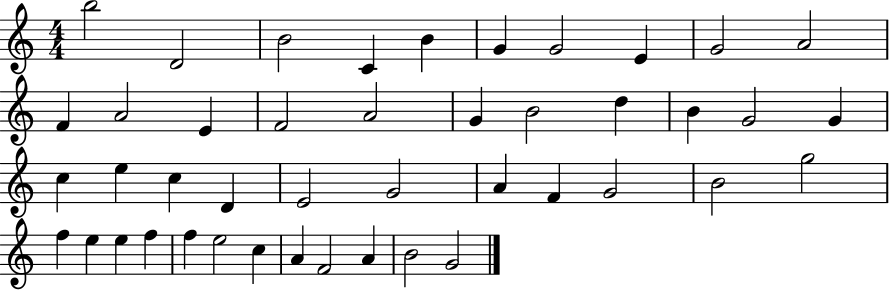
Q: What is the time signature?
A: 4/4